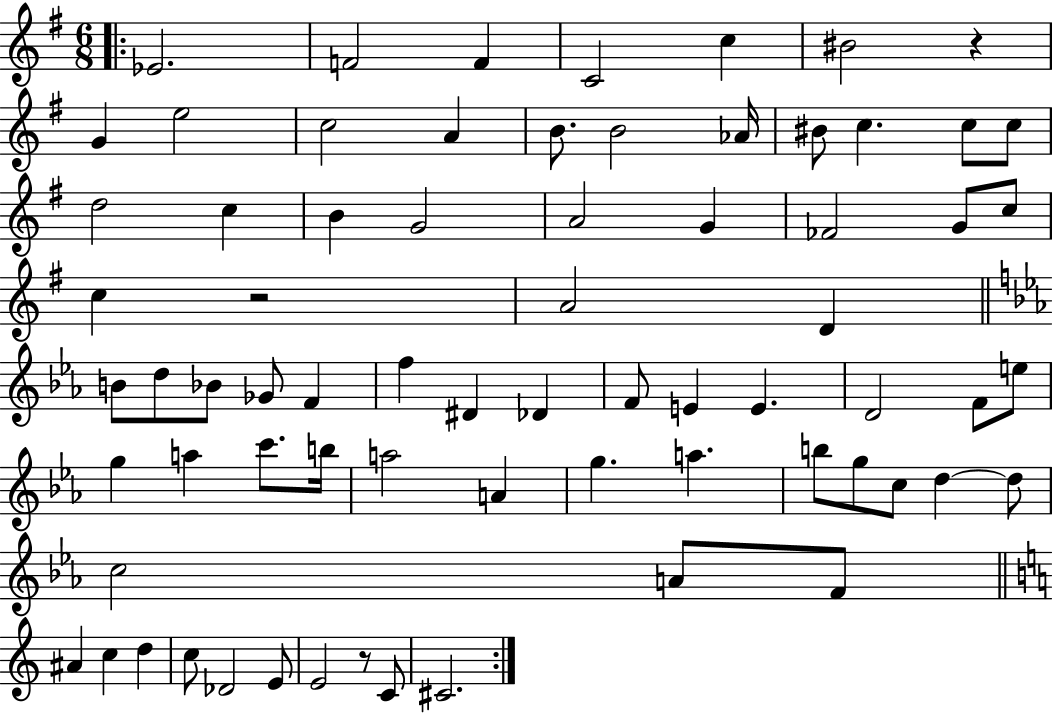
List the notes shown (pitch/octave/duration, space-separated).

Eb4/h. F4/h F4/q C4/h C5/q B#4/h R/q G4/q E5/h C5/h A4/q B4/e. B4/h Ab4/s B#4/e C5/q. C5/e C5/e D5/h C5/q B4/q G4/h A4/h G4/q Fb4/h G4/e C5/e C5/q R/h A4/h D4/q B4/e D5/e Bb4/e Gb4/e F4/q F5/q D#4/q Db4/q F4/e E4/q E4/q. D4/h F4/e E5/e G5/q A5/q C6/e. B5/s A5/h A4/q G5/q. A5/q. B5/e G5/e C5/e D5/q D5/e C5/h A4/e F4/e A#4/q C5/q D5/q C5/e Db4/h E4/e E4/h R/e C4/e C#4/h.